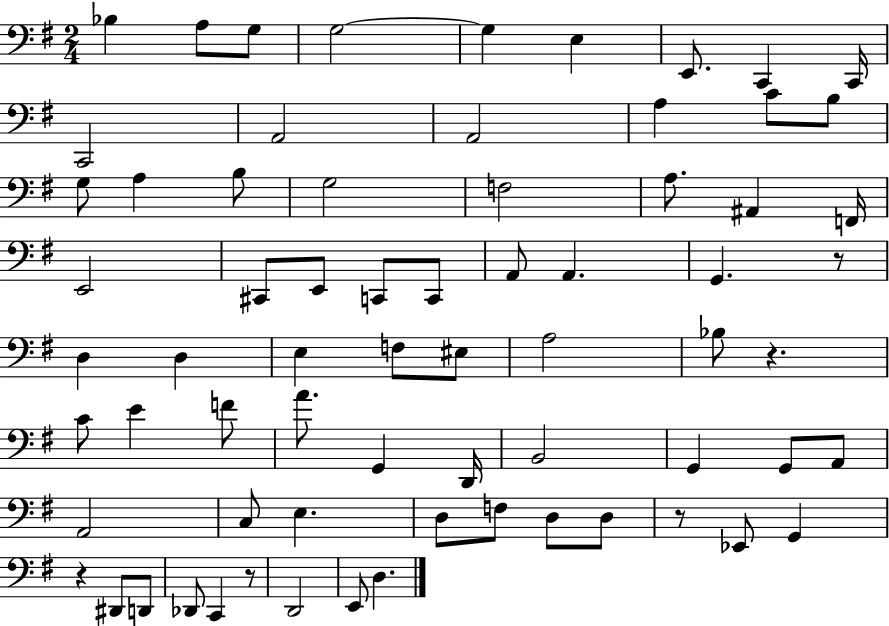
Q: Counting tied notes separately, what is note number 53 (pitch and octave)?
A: F3